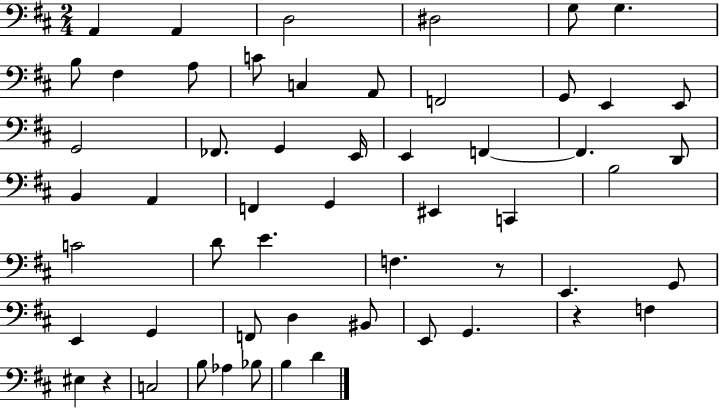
A2/q A2/q D3/h D#3/h G3/e G3/q. B3/e F#3/q A3/e C4/e C3/q A2/e F2/h G2/e E2/q E2/e G2/h Fb2/e. G2/q E2/s E2/q F2/q F2/q. D2/e B2/q A2/q F2/q G2/q E#2/q C2/q B3/h C4/h D4/e E4/q. F3/q. R/e E2/q. G2/e E2/q G2/q F2/e D3/q B#2/e E2/e G2/q. R/q F3/q E#3/q R/q C3/h B3/e Ab3/q Bb3/e B3/q D4/q